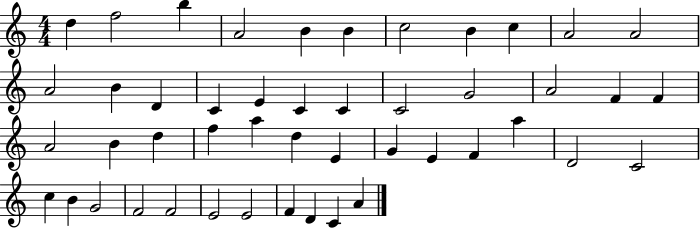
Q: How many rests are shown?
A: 0